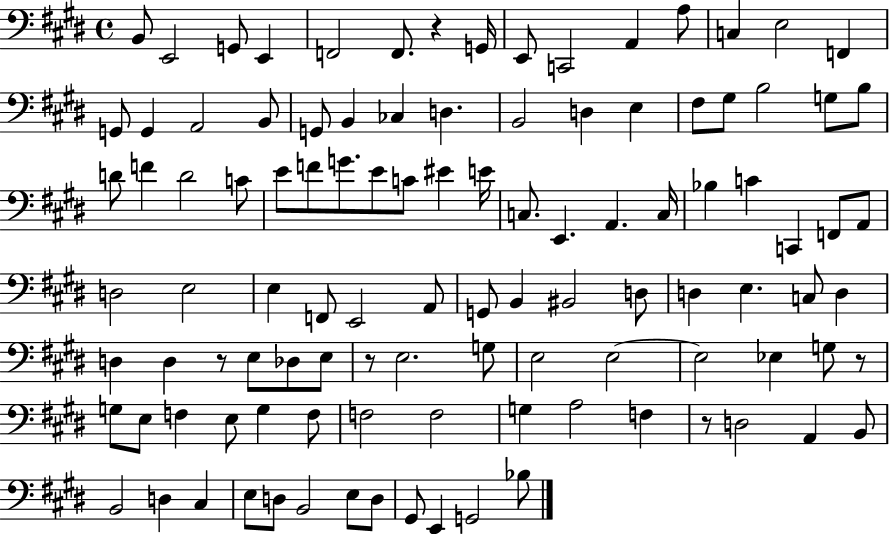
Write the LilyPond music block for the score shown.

{
  \clef bass
  \time 4/4
  \defaultTimeSignature
  \key e \major
  b,8 e,2 g,8 e,4 | f,2 f,8. r4 g,16 | e,8 c,2 a,4 a8 | c4 e2 f,4 | \break g,8 g,4 a,2 b,8 | g,8 b,4 ces4 d4. | b,2 d4 e4 | fis8 gis8 b2 g8 b8 | \break d'8 f'4 d'2 c'8 | e'8 f'8 g'8. e'8 c'8 eis'4 e'16 | c8. e,4. a,4. c16 | bes4 c'4 c,4 f,8 a,8 | \break d2 e2 | e4 f,8 e,2 a,8 | g,8 b,4 bis,2 d8 | d4 e4. c8 d4 | \break d4 d4 r8 e8 des8 e8 | r8 e2. g8 | e2 e2~ | e2 ees4 g8 r8 | \break g8 e8 f4 e8 g4 f8 | f2 f2 | g4 a2 f4 | r8 d2 a,4 b,8 | \break b,2 d4 cis4 | e8 d8 b,2 e8 d8 | gis,8 e,4 g,2 bes8 | \bar "|."
}